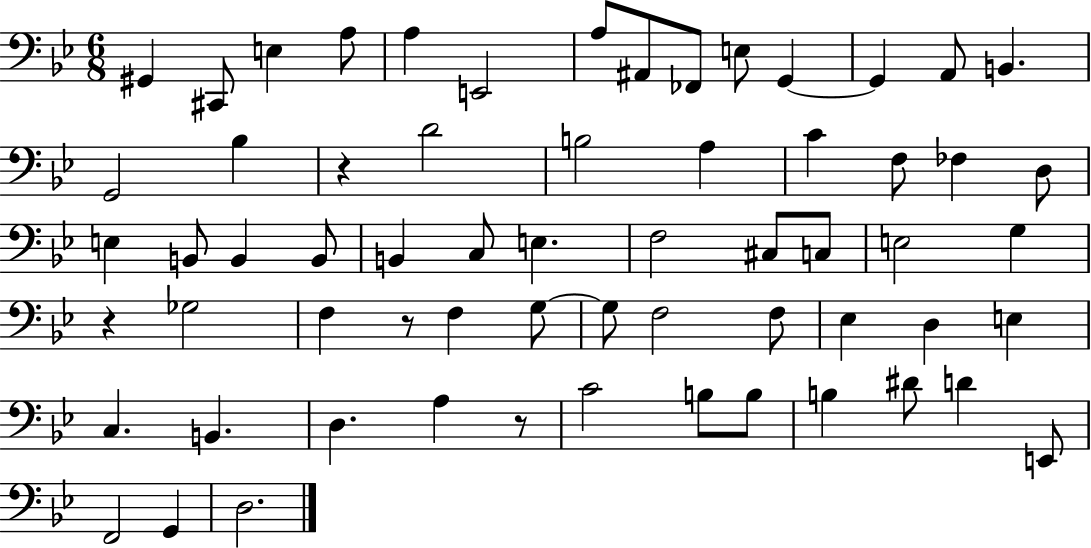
{
  \clef bass
  \numericTimeSignature
  \time 6/8
  \key bes \major
  gis,4 cis,8 e4 a8 | a4 e,2 | a8 ais,8 fes,8 e8 g,4~ | g,4 a,8 b,4. | \break g,2 bes4 | r4 d'2 | b2 a4 | c'4 f8 fes4 d8 | \break e4 b,8 b,4 b,8 | b,4 c8 e4. | f2 cis8 c8 | e2 g4 | \break r4 ges2 | f4 r8 f4 g8~ | g8 f2 f8 | ees4 d4 e4 | \break c4. b,4. | d4. a4 r8 | c'2 b8 b8 | b4 dis'8 d'4 e,8 | \break f,2 g,4 | d2. | \bar "|."
}